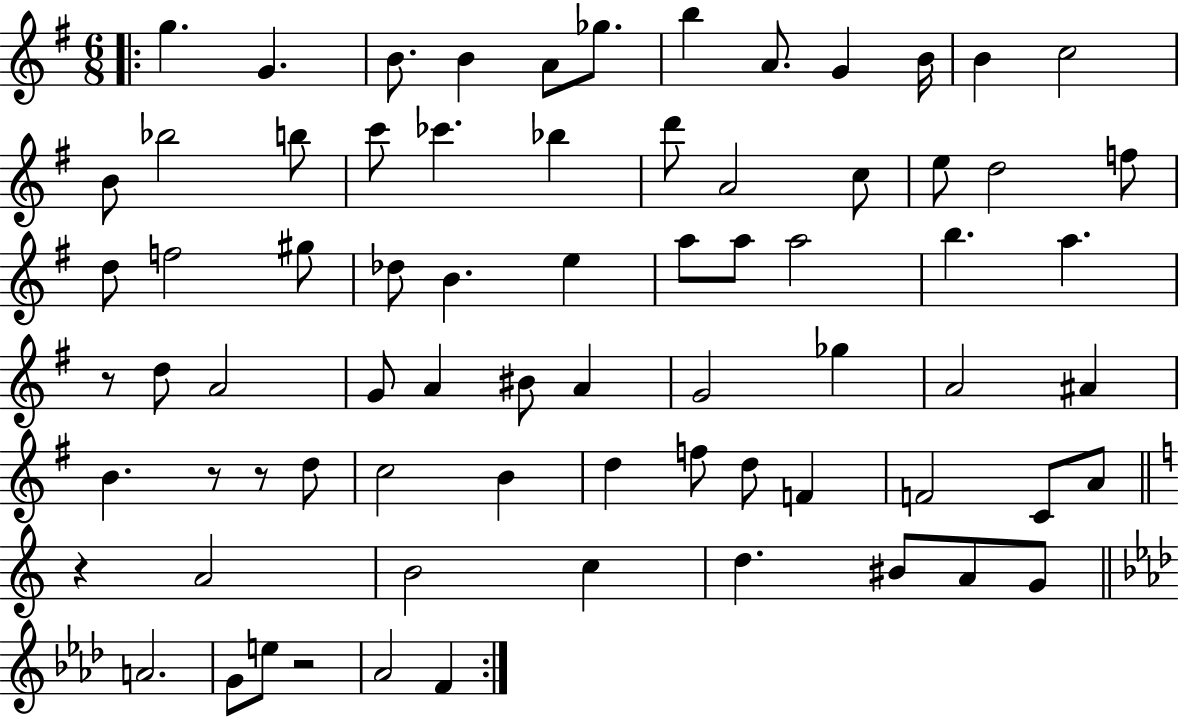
G5/q. G4/q. B4/e. B4/q A4/e Gb5/e. B5/q A4/e. G4/q B4/s B4/q C5/h B4/e Bb5/h B5/e C6/e Cb6/q. Bb5/q D6/e A4/h C5/e E5/e D5/h F5/e D5/e F5/h G#5/e Db5/e B4/q. E5/q A5/e A5/e A5/h B5/q. A5/q. R/e D5/e A4/h G4/e A4/q B#4/e A4/q G4/h Gb5/q A4/h A#4/q B4/q. R/e R/e D5/e C5/h B4/q D5/q F5/e D5/e F4/q F4/h C4/e A4/e R/q A4/h B4/h C5/q D5/q. B#4/e A4/e G4/e A4/h. G4/e E5/e R/h Ab4/h F4/q